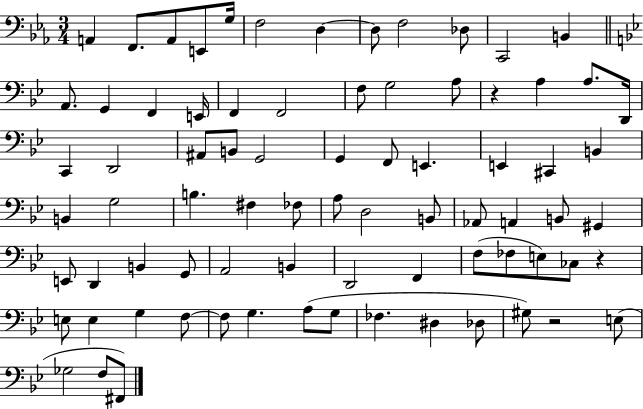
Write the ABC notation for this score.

X:1
T:
M:3/4
L:1/8
K:Eb clef=bass
=A,,2 F,,3/2 =A,, =E,, G,/2 | F,4 D,2- | D, F,4 _D, | C,,4 =B,,2 ||
K:Gm clef=bass
A,,3/2 G,,2 F,,2 =E,,/2 | F,,2 F,,4 | F, G,4 A, | z2 A,2 A,3/2 D,,/2 |
C,,2 D,,4 | ^A,, =B,, G,,4 | G,,2 F,, =E,,3 | =E,,2 ^C,,2 =B,,2 |
=B,,2 G,4 | =B,3 ^F,2 _F, | A, D,4 =B,, | _A,, =A,,2 =B,, ^G,,2 |
=E,, D,,2 =B,,2 G,, | A,,4 =B,,2 | D,,4 F,,2 | (F, _F, =E,) _C, z2 |
=E, =E,2 G,2 F,- | F, G,3 (A, G, | _F,3 ^D,2 _D, | ^G,) z4 (=E, |
_G,4 F, ^F,,) |]